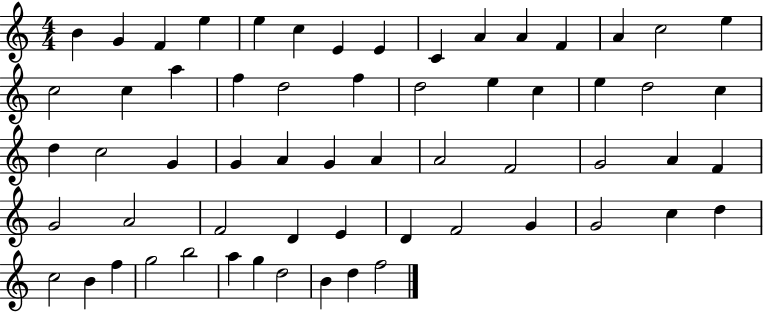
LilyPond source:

{
  \clef treble
  \numericTimeSignature
  \time 4/4
  \key c \major
  b'4 g'4 f'4 e''4 | e''4 c''4 e'4 e'4 | c'4 a'4 a'4 f'4 | a'4 c''2 e''4 | \break c''2 c''4 a''4 | f''4 d''2 f''4 | d''2 e''4 c''4 | e''4 d''2 c''4 | \break d''4 c''2 g'4 | g'4 a'4 g'4 a'4 | a'2 f'2 | g'2 a'4 f'4 | \break g'2 a'2 | f'2 d'4 e'4 | d'4 f'2 g'4 | g'2 c''4 d''4 | \break c''2 b'4 f''4 | g''2 b''2 | a''4 g''4 d''2 | b'4 d''4 f''2 | \break \bar "|."
}